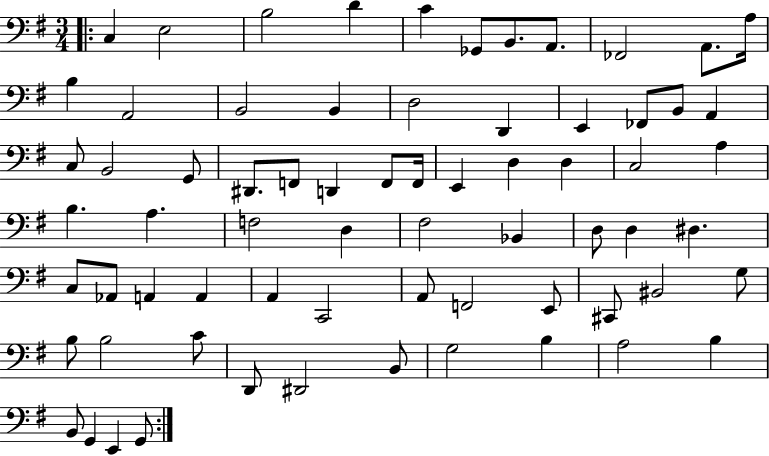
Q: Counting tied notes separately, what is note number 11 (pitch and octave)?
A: A3